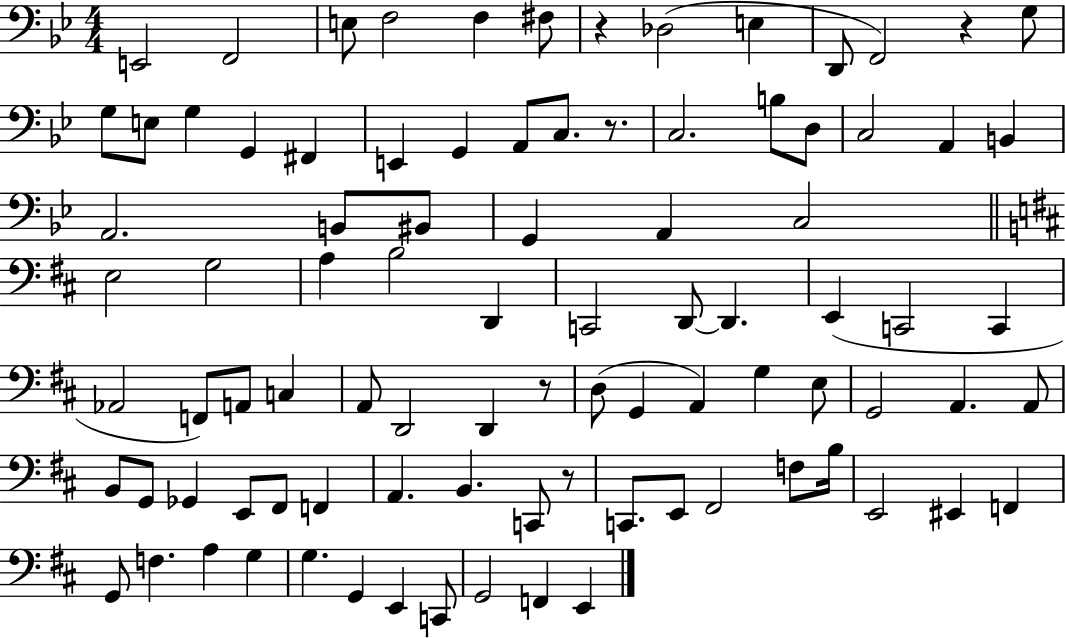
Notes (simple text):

E2/h F2/h E3/e F3/h F3/q F#3/e R/q Db3/h E3/q D2/e F2/h R/q G3/e G3/e E3/e G3/q G2/q F#2/q E2/q G2/q A2/e C3/e. R/e. C3/h. B3/e D3/e C3/h A2/q B2/q A2/h. B2/e B#2/e G2/q A2/q C3/h E3/h G3/h A3/q B3/h D2/q C2/h D2/e D2/q. E2/q C2/h C2/q Ab2/h F2/e A2/e C3/q A2/e D2/h D2/q R/e D3/e G2/q A2/q G3/q E3/e G2/h A2/q. A2/e B2/e G2/e Gb2/q E2/e F#2/e F2/q A2/q. B2/q. C2/e R/e C2/e. E2/e F#2/h F3/e B3/s E2/h E#2/q F2/q G2/e F3/q. A3/q G3/q G3/q. G2/q E2/q C2/e G2/h F2/q E2/q